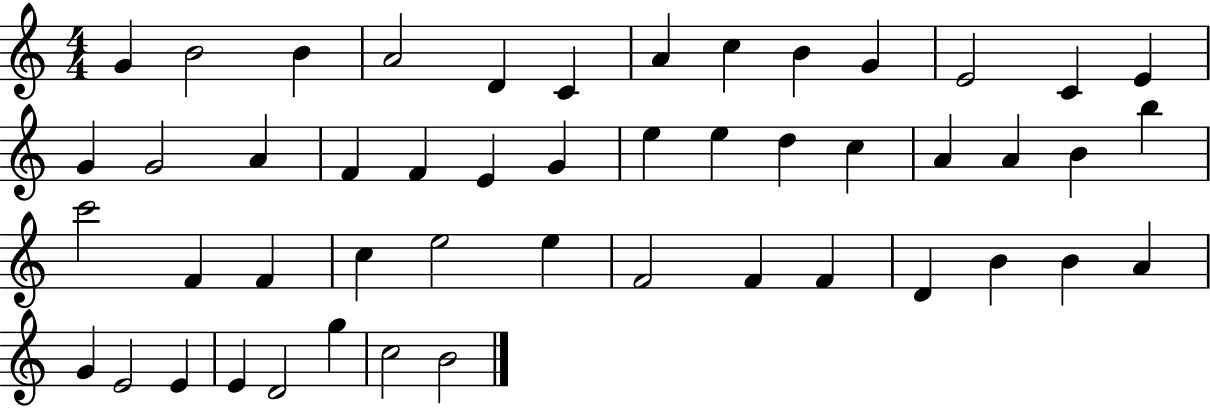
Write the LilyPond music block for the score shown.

{
  \clef treble
  \numericTimeSignature
  \time 4/4
  \key c \major
  g'4 b'2 b'4 | a'2 d'4 c'4 | a'4 c''4 b'4 g'4 | e'2 c'4 e'4 | \break g'4 g'2 a'4 | f'4 f'4 e'4 g'4 | e''4 e''4 d''4 c''4 | a'4 a'4 b'4 b''4 | \break c'''2 f'4 f'4 | c''4 e''2 e''4 | f'2 f'4 f'4 | d'4 b'4 b'4 a'4 | \break g'4 e'2 e'4 | e'4 d'2 g''4 | c''2 b'2 | \bar "|."
}